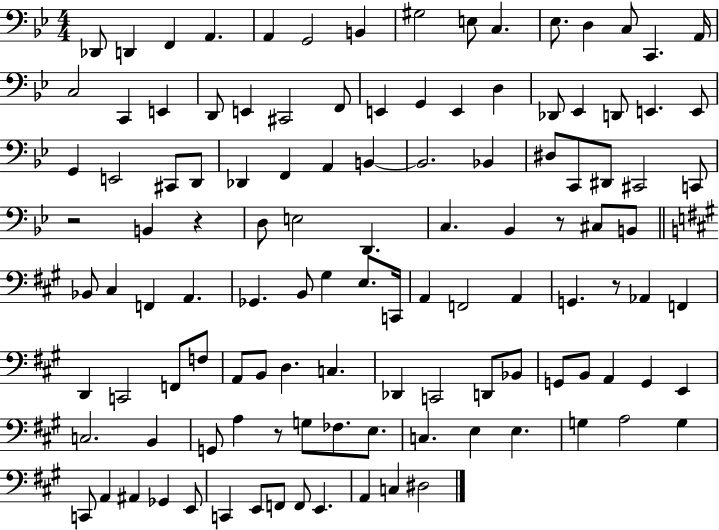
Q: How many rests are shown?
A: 5